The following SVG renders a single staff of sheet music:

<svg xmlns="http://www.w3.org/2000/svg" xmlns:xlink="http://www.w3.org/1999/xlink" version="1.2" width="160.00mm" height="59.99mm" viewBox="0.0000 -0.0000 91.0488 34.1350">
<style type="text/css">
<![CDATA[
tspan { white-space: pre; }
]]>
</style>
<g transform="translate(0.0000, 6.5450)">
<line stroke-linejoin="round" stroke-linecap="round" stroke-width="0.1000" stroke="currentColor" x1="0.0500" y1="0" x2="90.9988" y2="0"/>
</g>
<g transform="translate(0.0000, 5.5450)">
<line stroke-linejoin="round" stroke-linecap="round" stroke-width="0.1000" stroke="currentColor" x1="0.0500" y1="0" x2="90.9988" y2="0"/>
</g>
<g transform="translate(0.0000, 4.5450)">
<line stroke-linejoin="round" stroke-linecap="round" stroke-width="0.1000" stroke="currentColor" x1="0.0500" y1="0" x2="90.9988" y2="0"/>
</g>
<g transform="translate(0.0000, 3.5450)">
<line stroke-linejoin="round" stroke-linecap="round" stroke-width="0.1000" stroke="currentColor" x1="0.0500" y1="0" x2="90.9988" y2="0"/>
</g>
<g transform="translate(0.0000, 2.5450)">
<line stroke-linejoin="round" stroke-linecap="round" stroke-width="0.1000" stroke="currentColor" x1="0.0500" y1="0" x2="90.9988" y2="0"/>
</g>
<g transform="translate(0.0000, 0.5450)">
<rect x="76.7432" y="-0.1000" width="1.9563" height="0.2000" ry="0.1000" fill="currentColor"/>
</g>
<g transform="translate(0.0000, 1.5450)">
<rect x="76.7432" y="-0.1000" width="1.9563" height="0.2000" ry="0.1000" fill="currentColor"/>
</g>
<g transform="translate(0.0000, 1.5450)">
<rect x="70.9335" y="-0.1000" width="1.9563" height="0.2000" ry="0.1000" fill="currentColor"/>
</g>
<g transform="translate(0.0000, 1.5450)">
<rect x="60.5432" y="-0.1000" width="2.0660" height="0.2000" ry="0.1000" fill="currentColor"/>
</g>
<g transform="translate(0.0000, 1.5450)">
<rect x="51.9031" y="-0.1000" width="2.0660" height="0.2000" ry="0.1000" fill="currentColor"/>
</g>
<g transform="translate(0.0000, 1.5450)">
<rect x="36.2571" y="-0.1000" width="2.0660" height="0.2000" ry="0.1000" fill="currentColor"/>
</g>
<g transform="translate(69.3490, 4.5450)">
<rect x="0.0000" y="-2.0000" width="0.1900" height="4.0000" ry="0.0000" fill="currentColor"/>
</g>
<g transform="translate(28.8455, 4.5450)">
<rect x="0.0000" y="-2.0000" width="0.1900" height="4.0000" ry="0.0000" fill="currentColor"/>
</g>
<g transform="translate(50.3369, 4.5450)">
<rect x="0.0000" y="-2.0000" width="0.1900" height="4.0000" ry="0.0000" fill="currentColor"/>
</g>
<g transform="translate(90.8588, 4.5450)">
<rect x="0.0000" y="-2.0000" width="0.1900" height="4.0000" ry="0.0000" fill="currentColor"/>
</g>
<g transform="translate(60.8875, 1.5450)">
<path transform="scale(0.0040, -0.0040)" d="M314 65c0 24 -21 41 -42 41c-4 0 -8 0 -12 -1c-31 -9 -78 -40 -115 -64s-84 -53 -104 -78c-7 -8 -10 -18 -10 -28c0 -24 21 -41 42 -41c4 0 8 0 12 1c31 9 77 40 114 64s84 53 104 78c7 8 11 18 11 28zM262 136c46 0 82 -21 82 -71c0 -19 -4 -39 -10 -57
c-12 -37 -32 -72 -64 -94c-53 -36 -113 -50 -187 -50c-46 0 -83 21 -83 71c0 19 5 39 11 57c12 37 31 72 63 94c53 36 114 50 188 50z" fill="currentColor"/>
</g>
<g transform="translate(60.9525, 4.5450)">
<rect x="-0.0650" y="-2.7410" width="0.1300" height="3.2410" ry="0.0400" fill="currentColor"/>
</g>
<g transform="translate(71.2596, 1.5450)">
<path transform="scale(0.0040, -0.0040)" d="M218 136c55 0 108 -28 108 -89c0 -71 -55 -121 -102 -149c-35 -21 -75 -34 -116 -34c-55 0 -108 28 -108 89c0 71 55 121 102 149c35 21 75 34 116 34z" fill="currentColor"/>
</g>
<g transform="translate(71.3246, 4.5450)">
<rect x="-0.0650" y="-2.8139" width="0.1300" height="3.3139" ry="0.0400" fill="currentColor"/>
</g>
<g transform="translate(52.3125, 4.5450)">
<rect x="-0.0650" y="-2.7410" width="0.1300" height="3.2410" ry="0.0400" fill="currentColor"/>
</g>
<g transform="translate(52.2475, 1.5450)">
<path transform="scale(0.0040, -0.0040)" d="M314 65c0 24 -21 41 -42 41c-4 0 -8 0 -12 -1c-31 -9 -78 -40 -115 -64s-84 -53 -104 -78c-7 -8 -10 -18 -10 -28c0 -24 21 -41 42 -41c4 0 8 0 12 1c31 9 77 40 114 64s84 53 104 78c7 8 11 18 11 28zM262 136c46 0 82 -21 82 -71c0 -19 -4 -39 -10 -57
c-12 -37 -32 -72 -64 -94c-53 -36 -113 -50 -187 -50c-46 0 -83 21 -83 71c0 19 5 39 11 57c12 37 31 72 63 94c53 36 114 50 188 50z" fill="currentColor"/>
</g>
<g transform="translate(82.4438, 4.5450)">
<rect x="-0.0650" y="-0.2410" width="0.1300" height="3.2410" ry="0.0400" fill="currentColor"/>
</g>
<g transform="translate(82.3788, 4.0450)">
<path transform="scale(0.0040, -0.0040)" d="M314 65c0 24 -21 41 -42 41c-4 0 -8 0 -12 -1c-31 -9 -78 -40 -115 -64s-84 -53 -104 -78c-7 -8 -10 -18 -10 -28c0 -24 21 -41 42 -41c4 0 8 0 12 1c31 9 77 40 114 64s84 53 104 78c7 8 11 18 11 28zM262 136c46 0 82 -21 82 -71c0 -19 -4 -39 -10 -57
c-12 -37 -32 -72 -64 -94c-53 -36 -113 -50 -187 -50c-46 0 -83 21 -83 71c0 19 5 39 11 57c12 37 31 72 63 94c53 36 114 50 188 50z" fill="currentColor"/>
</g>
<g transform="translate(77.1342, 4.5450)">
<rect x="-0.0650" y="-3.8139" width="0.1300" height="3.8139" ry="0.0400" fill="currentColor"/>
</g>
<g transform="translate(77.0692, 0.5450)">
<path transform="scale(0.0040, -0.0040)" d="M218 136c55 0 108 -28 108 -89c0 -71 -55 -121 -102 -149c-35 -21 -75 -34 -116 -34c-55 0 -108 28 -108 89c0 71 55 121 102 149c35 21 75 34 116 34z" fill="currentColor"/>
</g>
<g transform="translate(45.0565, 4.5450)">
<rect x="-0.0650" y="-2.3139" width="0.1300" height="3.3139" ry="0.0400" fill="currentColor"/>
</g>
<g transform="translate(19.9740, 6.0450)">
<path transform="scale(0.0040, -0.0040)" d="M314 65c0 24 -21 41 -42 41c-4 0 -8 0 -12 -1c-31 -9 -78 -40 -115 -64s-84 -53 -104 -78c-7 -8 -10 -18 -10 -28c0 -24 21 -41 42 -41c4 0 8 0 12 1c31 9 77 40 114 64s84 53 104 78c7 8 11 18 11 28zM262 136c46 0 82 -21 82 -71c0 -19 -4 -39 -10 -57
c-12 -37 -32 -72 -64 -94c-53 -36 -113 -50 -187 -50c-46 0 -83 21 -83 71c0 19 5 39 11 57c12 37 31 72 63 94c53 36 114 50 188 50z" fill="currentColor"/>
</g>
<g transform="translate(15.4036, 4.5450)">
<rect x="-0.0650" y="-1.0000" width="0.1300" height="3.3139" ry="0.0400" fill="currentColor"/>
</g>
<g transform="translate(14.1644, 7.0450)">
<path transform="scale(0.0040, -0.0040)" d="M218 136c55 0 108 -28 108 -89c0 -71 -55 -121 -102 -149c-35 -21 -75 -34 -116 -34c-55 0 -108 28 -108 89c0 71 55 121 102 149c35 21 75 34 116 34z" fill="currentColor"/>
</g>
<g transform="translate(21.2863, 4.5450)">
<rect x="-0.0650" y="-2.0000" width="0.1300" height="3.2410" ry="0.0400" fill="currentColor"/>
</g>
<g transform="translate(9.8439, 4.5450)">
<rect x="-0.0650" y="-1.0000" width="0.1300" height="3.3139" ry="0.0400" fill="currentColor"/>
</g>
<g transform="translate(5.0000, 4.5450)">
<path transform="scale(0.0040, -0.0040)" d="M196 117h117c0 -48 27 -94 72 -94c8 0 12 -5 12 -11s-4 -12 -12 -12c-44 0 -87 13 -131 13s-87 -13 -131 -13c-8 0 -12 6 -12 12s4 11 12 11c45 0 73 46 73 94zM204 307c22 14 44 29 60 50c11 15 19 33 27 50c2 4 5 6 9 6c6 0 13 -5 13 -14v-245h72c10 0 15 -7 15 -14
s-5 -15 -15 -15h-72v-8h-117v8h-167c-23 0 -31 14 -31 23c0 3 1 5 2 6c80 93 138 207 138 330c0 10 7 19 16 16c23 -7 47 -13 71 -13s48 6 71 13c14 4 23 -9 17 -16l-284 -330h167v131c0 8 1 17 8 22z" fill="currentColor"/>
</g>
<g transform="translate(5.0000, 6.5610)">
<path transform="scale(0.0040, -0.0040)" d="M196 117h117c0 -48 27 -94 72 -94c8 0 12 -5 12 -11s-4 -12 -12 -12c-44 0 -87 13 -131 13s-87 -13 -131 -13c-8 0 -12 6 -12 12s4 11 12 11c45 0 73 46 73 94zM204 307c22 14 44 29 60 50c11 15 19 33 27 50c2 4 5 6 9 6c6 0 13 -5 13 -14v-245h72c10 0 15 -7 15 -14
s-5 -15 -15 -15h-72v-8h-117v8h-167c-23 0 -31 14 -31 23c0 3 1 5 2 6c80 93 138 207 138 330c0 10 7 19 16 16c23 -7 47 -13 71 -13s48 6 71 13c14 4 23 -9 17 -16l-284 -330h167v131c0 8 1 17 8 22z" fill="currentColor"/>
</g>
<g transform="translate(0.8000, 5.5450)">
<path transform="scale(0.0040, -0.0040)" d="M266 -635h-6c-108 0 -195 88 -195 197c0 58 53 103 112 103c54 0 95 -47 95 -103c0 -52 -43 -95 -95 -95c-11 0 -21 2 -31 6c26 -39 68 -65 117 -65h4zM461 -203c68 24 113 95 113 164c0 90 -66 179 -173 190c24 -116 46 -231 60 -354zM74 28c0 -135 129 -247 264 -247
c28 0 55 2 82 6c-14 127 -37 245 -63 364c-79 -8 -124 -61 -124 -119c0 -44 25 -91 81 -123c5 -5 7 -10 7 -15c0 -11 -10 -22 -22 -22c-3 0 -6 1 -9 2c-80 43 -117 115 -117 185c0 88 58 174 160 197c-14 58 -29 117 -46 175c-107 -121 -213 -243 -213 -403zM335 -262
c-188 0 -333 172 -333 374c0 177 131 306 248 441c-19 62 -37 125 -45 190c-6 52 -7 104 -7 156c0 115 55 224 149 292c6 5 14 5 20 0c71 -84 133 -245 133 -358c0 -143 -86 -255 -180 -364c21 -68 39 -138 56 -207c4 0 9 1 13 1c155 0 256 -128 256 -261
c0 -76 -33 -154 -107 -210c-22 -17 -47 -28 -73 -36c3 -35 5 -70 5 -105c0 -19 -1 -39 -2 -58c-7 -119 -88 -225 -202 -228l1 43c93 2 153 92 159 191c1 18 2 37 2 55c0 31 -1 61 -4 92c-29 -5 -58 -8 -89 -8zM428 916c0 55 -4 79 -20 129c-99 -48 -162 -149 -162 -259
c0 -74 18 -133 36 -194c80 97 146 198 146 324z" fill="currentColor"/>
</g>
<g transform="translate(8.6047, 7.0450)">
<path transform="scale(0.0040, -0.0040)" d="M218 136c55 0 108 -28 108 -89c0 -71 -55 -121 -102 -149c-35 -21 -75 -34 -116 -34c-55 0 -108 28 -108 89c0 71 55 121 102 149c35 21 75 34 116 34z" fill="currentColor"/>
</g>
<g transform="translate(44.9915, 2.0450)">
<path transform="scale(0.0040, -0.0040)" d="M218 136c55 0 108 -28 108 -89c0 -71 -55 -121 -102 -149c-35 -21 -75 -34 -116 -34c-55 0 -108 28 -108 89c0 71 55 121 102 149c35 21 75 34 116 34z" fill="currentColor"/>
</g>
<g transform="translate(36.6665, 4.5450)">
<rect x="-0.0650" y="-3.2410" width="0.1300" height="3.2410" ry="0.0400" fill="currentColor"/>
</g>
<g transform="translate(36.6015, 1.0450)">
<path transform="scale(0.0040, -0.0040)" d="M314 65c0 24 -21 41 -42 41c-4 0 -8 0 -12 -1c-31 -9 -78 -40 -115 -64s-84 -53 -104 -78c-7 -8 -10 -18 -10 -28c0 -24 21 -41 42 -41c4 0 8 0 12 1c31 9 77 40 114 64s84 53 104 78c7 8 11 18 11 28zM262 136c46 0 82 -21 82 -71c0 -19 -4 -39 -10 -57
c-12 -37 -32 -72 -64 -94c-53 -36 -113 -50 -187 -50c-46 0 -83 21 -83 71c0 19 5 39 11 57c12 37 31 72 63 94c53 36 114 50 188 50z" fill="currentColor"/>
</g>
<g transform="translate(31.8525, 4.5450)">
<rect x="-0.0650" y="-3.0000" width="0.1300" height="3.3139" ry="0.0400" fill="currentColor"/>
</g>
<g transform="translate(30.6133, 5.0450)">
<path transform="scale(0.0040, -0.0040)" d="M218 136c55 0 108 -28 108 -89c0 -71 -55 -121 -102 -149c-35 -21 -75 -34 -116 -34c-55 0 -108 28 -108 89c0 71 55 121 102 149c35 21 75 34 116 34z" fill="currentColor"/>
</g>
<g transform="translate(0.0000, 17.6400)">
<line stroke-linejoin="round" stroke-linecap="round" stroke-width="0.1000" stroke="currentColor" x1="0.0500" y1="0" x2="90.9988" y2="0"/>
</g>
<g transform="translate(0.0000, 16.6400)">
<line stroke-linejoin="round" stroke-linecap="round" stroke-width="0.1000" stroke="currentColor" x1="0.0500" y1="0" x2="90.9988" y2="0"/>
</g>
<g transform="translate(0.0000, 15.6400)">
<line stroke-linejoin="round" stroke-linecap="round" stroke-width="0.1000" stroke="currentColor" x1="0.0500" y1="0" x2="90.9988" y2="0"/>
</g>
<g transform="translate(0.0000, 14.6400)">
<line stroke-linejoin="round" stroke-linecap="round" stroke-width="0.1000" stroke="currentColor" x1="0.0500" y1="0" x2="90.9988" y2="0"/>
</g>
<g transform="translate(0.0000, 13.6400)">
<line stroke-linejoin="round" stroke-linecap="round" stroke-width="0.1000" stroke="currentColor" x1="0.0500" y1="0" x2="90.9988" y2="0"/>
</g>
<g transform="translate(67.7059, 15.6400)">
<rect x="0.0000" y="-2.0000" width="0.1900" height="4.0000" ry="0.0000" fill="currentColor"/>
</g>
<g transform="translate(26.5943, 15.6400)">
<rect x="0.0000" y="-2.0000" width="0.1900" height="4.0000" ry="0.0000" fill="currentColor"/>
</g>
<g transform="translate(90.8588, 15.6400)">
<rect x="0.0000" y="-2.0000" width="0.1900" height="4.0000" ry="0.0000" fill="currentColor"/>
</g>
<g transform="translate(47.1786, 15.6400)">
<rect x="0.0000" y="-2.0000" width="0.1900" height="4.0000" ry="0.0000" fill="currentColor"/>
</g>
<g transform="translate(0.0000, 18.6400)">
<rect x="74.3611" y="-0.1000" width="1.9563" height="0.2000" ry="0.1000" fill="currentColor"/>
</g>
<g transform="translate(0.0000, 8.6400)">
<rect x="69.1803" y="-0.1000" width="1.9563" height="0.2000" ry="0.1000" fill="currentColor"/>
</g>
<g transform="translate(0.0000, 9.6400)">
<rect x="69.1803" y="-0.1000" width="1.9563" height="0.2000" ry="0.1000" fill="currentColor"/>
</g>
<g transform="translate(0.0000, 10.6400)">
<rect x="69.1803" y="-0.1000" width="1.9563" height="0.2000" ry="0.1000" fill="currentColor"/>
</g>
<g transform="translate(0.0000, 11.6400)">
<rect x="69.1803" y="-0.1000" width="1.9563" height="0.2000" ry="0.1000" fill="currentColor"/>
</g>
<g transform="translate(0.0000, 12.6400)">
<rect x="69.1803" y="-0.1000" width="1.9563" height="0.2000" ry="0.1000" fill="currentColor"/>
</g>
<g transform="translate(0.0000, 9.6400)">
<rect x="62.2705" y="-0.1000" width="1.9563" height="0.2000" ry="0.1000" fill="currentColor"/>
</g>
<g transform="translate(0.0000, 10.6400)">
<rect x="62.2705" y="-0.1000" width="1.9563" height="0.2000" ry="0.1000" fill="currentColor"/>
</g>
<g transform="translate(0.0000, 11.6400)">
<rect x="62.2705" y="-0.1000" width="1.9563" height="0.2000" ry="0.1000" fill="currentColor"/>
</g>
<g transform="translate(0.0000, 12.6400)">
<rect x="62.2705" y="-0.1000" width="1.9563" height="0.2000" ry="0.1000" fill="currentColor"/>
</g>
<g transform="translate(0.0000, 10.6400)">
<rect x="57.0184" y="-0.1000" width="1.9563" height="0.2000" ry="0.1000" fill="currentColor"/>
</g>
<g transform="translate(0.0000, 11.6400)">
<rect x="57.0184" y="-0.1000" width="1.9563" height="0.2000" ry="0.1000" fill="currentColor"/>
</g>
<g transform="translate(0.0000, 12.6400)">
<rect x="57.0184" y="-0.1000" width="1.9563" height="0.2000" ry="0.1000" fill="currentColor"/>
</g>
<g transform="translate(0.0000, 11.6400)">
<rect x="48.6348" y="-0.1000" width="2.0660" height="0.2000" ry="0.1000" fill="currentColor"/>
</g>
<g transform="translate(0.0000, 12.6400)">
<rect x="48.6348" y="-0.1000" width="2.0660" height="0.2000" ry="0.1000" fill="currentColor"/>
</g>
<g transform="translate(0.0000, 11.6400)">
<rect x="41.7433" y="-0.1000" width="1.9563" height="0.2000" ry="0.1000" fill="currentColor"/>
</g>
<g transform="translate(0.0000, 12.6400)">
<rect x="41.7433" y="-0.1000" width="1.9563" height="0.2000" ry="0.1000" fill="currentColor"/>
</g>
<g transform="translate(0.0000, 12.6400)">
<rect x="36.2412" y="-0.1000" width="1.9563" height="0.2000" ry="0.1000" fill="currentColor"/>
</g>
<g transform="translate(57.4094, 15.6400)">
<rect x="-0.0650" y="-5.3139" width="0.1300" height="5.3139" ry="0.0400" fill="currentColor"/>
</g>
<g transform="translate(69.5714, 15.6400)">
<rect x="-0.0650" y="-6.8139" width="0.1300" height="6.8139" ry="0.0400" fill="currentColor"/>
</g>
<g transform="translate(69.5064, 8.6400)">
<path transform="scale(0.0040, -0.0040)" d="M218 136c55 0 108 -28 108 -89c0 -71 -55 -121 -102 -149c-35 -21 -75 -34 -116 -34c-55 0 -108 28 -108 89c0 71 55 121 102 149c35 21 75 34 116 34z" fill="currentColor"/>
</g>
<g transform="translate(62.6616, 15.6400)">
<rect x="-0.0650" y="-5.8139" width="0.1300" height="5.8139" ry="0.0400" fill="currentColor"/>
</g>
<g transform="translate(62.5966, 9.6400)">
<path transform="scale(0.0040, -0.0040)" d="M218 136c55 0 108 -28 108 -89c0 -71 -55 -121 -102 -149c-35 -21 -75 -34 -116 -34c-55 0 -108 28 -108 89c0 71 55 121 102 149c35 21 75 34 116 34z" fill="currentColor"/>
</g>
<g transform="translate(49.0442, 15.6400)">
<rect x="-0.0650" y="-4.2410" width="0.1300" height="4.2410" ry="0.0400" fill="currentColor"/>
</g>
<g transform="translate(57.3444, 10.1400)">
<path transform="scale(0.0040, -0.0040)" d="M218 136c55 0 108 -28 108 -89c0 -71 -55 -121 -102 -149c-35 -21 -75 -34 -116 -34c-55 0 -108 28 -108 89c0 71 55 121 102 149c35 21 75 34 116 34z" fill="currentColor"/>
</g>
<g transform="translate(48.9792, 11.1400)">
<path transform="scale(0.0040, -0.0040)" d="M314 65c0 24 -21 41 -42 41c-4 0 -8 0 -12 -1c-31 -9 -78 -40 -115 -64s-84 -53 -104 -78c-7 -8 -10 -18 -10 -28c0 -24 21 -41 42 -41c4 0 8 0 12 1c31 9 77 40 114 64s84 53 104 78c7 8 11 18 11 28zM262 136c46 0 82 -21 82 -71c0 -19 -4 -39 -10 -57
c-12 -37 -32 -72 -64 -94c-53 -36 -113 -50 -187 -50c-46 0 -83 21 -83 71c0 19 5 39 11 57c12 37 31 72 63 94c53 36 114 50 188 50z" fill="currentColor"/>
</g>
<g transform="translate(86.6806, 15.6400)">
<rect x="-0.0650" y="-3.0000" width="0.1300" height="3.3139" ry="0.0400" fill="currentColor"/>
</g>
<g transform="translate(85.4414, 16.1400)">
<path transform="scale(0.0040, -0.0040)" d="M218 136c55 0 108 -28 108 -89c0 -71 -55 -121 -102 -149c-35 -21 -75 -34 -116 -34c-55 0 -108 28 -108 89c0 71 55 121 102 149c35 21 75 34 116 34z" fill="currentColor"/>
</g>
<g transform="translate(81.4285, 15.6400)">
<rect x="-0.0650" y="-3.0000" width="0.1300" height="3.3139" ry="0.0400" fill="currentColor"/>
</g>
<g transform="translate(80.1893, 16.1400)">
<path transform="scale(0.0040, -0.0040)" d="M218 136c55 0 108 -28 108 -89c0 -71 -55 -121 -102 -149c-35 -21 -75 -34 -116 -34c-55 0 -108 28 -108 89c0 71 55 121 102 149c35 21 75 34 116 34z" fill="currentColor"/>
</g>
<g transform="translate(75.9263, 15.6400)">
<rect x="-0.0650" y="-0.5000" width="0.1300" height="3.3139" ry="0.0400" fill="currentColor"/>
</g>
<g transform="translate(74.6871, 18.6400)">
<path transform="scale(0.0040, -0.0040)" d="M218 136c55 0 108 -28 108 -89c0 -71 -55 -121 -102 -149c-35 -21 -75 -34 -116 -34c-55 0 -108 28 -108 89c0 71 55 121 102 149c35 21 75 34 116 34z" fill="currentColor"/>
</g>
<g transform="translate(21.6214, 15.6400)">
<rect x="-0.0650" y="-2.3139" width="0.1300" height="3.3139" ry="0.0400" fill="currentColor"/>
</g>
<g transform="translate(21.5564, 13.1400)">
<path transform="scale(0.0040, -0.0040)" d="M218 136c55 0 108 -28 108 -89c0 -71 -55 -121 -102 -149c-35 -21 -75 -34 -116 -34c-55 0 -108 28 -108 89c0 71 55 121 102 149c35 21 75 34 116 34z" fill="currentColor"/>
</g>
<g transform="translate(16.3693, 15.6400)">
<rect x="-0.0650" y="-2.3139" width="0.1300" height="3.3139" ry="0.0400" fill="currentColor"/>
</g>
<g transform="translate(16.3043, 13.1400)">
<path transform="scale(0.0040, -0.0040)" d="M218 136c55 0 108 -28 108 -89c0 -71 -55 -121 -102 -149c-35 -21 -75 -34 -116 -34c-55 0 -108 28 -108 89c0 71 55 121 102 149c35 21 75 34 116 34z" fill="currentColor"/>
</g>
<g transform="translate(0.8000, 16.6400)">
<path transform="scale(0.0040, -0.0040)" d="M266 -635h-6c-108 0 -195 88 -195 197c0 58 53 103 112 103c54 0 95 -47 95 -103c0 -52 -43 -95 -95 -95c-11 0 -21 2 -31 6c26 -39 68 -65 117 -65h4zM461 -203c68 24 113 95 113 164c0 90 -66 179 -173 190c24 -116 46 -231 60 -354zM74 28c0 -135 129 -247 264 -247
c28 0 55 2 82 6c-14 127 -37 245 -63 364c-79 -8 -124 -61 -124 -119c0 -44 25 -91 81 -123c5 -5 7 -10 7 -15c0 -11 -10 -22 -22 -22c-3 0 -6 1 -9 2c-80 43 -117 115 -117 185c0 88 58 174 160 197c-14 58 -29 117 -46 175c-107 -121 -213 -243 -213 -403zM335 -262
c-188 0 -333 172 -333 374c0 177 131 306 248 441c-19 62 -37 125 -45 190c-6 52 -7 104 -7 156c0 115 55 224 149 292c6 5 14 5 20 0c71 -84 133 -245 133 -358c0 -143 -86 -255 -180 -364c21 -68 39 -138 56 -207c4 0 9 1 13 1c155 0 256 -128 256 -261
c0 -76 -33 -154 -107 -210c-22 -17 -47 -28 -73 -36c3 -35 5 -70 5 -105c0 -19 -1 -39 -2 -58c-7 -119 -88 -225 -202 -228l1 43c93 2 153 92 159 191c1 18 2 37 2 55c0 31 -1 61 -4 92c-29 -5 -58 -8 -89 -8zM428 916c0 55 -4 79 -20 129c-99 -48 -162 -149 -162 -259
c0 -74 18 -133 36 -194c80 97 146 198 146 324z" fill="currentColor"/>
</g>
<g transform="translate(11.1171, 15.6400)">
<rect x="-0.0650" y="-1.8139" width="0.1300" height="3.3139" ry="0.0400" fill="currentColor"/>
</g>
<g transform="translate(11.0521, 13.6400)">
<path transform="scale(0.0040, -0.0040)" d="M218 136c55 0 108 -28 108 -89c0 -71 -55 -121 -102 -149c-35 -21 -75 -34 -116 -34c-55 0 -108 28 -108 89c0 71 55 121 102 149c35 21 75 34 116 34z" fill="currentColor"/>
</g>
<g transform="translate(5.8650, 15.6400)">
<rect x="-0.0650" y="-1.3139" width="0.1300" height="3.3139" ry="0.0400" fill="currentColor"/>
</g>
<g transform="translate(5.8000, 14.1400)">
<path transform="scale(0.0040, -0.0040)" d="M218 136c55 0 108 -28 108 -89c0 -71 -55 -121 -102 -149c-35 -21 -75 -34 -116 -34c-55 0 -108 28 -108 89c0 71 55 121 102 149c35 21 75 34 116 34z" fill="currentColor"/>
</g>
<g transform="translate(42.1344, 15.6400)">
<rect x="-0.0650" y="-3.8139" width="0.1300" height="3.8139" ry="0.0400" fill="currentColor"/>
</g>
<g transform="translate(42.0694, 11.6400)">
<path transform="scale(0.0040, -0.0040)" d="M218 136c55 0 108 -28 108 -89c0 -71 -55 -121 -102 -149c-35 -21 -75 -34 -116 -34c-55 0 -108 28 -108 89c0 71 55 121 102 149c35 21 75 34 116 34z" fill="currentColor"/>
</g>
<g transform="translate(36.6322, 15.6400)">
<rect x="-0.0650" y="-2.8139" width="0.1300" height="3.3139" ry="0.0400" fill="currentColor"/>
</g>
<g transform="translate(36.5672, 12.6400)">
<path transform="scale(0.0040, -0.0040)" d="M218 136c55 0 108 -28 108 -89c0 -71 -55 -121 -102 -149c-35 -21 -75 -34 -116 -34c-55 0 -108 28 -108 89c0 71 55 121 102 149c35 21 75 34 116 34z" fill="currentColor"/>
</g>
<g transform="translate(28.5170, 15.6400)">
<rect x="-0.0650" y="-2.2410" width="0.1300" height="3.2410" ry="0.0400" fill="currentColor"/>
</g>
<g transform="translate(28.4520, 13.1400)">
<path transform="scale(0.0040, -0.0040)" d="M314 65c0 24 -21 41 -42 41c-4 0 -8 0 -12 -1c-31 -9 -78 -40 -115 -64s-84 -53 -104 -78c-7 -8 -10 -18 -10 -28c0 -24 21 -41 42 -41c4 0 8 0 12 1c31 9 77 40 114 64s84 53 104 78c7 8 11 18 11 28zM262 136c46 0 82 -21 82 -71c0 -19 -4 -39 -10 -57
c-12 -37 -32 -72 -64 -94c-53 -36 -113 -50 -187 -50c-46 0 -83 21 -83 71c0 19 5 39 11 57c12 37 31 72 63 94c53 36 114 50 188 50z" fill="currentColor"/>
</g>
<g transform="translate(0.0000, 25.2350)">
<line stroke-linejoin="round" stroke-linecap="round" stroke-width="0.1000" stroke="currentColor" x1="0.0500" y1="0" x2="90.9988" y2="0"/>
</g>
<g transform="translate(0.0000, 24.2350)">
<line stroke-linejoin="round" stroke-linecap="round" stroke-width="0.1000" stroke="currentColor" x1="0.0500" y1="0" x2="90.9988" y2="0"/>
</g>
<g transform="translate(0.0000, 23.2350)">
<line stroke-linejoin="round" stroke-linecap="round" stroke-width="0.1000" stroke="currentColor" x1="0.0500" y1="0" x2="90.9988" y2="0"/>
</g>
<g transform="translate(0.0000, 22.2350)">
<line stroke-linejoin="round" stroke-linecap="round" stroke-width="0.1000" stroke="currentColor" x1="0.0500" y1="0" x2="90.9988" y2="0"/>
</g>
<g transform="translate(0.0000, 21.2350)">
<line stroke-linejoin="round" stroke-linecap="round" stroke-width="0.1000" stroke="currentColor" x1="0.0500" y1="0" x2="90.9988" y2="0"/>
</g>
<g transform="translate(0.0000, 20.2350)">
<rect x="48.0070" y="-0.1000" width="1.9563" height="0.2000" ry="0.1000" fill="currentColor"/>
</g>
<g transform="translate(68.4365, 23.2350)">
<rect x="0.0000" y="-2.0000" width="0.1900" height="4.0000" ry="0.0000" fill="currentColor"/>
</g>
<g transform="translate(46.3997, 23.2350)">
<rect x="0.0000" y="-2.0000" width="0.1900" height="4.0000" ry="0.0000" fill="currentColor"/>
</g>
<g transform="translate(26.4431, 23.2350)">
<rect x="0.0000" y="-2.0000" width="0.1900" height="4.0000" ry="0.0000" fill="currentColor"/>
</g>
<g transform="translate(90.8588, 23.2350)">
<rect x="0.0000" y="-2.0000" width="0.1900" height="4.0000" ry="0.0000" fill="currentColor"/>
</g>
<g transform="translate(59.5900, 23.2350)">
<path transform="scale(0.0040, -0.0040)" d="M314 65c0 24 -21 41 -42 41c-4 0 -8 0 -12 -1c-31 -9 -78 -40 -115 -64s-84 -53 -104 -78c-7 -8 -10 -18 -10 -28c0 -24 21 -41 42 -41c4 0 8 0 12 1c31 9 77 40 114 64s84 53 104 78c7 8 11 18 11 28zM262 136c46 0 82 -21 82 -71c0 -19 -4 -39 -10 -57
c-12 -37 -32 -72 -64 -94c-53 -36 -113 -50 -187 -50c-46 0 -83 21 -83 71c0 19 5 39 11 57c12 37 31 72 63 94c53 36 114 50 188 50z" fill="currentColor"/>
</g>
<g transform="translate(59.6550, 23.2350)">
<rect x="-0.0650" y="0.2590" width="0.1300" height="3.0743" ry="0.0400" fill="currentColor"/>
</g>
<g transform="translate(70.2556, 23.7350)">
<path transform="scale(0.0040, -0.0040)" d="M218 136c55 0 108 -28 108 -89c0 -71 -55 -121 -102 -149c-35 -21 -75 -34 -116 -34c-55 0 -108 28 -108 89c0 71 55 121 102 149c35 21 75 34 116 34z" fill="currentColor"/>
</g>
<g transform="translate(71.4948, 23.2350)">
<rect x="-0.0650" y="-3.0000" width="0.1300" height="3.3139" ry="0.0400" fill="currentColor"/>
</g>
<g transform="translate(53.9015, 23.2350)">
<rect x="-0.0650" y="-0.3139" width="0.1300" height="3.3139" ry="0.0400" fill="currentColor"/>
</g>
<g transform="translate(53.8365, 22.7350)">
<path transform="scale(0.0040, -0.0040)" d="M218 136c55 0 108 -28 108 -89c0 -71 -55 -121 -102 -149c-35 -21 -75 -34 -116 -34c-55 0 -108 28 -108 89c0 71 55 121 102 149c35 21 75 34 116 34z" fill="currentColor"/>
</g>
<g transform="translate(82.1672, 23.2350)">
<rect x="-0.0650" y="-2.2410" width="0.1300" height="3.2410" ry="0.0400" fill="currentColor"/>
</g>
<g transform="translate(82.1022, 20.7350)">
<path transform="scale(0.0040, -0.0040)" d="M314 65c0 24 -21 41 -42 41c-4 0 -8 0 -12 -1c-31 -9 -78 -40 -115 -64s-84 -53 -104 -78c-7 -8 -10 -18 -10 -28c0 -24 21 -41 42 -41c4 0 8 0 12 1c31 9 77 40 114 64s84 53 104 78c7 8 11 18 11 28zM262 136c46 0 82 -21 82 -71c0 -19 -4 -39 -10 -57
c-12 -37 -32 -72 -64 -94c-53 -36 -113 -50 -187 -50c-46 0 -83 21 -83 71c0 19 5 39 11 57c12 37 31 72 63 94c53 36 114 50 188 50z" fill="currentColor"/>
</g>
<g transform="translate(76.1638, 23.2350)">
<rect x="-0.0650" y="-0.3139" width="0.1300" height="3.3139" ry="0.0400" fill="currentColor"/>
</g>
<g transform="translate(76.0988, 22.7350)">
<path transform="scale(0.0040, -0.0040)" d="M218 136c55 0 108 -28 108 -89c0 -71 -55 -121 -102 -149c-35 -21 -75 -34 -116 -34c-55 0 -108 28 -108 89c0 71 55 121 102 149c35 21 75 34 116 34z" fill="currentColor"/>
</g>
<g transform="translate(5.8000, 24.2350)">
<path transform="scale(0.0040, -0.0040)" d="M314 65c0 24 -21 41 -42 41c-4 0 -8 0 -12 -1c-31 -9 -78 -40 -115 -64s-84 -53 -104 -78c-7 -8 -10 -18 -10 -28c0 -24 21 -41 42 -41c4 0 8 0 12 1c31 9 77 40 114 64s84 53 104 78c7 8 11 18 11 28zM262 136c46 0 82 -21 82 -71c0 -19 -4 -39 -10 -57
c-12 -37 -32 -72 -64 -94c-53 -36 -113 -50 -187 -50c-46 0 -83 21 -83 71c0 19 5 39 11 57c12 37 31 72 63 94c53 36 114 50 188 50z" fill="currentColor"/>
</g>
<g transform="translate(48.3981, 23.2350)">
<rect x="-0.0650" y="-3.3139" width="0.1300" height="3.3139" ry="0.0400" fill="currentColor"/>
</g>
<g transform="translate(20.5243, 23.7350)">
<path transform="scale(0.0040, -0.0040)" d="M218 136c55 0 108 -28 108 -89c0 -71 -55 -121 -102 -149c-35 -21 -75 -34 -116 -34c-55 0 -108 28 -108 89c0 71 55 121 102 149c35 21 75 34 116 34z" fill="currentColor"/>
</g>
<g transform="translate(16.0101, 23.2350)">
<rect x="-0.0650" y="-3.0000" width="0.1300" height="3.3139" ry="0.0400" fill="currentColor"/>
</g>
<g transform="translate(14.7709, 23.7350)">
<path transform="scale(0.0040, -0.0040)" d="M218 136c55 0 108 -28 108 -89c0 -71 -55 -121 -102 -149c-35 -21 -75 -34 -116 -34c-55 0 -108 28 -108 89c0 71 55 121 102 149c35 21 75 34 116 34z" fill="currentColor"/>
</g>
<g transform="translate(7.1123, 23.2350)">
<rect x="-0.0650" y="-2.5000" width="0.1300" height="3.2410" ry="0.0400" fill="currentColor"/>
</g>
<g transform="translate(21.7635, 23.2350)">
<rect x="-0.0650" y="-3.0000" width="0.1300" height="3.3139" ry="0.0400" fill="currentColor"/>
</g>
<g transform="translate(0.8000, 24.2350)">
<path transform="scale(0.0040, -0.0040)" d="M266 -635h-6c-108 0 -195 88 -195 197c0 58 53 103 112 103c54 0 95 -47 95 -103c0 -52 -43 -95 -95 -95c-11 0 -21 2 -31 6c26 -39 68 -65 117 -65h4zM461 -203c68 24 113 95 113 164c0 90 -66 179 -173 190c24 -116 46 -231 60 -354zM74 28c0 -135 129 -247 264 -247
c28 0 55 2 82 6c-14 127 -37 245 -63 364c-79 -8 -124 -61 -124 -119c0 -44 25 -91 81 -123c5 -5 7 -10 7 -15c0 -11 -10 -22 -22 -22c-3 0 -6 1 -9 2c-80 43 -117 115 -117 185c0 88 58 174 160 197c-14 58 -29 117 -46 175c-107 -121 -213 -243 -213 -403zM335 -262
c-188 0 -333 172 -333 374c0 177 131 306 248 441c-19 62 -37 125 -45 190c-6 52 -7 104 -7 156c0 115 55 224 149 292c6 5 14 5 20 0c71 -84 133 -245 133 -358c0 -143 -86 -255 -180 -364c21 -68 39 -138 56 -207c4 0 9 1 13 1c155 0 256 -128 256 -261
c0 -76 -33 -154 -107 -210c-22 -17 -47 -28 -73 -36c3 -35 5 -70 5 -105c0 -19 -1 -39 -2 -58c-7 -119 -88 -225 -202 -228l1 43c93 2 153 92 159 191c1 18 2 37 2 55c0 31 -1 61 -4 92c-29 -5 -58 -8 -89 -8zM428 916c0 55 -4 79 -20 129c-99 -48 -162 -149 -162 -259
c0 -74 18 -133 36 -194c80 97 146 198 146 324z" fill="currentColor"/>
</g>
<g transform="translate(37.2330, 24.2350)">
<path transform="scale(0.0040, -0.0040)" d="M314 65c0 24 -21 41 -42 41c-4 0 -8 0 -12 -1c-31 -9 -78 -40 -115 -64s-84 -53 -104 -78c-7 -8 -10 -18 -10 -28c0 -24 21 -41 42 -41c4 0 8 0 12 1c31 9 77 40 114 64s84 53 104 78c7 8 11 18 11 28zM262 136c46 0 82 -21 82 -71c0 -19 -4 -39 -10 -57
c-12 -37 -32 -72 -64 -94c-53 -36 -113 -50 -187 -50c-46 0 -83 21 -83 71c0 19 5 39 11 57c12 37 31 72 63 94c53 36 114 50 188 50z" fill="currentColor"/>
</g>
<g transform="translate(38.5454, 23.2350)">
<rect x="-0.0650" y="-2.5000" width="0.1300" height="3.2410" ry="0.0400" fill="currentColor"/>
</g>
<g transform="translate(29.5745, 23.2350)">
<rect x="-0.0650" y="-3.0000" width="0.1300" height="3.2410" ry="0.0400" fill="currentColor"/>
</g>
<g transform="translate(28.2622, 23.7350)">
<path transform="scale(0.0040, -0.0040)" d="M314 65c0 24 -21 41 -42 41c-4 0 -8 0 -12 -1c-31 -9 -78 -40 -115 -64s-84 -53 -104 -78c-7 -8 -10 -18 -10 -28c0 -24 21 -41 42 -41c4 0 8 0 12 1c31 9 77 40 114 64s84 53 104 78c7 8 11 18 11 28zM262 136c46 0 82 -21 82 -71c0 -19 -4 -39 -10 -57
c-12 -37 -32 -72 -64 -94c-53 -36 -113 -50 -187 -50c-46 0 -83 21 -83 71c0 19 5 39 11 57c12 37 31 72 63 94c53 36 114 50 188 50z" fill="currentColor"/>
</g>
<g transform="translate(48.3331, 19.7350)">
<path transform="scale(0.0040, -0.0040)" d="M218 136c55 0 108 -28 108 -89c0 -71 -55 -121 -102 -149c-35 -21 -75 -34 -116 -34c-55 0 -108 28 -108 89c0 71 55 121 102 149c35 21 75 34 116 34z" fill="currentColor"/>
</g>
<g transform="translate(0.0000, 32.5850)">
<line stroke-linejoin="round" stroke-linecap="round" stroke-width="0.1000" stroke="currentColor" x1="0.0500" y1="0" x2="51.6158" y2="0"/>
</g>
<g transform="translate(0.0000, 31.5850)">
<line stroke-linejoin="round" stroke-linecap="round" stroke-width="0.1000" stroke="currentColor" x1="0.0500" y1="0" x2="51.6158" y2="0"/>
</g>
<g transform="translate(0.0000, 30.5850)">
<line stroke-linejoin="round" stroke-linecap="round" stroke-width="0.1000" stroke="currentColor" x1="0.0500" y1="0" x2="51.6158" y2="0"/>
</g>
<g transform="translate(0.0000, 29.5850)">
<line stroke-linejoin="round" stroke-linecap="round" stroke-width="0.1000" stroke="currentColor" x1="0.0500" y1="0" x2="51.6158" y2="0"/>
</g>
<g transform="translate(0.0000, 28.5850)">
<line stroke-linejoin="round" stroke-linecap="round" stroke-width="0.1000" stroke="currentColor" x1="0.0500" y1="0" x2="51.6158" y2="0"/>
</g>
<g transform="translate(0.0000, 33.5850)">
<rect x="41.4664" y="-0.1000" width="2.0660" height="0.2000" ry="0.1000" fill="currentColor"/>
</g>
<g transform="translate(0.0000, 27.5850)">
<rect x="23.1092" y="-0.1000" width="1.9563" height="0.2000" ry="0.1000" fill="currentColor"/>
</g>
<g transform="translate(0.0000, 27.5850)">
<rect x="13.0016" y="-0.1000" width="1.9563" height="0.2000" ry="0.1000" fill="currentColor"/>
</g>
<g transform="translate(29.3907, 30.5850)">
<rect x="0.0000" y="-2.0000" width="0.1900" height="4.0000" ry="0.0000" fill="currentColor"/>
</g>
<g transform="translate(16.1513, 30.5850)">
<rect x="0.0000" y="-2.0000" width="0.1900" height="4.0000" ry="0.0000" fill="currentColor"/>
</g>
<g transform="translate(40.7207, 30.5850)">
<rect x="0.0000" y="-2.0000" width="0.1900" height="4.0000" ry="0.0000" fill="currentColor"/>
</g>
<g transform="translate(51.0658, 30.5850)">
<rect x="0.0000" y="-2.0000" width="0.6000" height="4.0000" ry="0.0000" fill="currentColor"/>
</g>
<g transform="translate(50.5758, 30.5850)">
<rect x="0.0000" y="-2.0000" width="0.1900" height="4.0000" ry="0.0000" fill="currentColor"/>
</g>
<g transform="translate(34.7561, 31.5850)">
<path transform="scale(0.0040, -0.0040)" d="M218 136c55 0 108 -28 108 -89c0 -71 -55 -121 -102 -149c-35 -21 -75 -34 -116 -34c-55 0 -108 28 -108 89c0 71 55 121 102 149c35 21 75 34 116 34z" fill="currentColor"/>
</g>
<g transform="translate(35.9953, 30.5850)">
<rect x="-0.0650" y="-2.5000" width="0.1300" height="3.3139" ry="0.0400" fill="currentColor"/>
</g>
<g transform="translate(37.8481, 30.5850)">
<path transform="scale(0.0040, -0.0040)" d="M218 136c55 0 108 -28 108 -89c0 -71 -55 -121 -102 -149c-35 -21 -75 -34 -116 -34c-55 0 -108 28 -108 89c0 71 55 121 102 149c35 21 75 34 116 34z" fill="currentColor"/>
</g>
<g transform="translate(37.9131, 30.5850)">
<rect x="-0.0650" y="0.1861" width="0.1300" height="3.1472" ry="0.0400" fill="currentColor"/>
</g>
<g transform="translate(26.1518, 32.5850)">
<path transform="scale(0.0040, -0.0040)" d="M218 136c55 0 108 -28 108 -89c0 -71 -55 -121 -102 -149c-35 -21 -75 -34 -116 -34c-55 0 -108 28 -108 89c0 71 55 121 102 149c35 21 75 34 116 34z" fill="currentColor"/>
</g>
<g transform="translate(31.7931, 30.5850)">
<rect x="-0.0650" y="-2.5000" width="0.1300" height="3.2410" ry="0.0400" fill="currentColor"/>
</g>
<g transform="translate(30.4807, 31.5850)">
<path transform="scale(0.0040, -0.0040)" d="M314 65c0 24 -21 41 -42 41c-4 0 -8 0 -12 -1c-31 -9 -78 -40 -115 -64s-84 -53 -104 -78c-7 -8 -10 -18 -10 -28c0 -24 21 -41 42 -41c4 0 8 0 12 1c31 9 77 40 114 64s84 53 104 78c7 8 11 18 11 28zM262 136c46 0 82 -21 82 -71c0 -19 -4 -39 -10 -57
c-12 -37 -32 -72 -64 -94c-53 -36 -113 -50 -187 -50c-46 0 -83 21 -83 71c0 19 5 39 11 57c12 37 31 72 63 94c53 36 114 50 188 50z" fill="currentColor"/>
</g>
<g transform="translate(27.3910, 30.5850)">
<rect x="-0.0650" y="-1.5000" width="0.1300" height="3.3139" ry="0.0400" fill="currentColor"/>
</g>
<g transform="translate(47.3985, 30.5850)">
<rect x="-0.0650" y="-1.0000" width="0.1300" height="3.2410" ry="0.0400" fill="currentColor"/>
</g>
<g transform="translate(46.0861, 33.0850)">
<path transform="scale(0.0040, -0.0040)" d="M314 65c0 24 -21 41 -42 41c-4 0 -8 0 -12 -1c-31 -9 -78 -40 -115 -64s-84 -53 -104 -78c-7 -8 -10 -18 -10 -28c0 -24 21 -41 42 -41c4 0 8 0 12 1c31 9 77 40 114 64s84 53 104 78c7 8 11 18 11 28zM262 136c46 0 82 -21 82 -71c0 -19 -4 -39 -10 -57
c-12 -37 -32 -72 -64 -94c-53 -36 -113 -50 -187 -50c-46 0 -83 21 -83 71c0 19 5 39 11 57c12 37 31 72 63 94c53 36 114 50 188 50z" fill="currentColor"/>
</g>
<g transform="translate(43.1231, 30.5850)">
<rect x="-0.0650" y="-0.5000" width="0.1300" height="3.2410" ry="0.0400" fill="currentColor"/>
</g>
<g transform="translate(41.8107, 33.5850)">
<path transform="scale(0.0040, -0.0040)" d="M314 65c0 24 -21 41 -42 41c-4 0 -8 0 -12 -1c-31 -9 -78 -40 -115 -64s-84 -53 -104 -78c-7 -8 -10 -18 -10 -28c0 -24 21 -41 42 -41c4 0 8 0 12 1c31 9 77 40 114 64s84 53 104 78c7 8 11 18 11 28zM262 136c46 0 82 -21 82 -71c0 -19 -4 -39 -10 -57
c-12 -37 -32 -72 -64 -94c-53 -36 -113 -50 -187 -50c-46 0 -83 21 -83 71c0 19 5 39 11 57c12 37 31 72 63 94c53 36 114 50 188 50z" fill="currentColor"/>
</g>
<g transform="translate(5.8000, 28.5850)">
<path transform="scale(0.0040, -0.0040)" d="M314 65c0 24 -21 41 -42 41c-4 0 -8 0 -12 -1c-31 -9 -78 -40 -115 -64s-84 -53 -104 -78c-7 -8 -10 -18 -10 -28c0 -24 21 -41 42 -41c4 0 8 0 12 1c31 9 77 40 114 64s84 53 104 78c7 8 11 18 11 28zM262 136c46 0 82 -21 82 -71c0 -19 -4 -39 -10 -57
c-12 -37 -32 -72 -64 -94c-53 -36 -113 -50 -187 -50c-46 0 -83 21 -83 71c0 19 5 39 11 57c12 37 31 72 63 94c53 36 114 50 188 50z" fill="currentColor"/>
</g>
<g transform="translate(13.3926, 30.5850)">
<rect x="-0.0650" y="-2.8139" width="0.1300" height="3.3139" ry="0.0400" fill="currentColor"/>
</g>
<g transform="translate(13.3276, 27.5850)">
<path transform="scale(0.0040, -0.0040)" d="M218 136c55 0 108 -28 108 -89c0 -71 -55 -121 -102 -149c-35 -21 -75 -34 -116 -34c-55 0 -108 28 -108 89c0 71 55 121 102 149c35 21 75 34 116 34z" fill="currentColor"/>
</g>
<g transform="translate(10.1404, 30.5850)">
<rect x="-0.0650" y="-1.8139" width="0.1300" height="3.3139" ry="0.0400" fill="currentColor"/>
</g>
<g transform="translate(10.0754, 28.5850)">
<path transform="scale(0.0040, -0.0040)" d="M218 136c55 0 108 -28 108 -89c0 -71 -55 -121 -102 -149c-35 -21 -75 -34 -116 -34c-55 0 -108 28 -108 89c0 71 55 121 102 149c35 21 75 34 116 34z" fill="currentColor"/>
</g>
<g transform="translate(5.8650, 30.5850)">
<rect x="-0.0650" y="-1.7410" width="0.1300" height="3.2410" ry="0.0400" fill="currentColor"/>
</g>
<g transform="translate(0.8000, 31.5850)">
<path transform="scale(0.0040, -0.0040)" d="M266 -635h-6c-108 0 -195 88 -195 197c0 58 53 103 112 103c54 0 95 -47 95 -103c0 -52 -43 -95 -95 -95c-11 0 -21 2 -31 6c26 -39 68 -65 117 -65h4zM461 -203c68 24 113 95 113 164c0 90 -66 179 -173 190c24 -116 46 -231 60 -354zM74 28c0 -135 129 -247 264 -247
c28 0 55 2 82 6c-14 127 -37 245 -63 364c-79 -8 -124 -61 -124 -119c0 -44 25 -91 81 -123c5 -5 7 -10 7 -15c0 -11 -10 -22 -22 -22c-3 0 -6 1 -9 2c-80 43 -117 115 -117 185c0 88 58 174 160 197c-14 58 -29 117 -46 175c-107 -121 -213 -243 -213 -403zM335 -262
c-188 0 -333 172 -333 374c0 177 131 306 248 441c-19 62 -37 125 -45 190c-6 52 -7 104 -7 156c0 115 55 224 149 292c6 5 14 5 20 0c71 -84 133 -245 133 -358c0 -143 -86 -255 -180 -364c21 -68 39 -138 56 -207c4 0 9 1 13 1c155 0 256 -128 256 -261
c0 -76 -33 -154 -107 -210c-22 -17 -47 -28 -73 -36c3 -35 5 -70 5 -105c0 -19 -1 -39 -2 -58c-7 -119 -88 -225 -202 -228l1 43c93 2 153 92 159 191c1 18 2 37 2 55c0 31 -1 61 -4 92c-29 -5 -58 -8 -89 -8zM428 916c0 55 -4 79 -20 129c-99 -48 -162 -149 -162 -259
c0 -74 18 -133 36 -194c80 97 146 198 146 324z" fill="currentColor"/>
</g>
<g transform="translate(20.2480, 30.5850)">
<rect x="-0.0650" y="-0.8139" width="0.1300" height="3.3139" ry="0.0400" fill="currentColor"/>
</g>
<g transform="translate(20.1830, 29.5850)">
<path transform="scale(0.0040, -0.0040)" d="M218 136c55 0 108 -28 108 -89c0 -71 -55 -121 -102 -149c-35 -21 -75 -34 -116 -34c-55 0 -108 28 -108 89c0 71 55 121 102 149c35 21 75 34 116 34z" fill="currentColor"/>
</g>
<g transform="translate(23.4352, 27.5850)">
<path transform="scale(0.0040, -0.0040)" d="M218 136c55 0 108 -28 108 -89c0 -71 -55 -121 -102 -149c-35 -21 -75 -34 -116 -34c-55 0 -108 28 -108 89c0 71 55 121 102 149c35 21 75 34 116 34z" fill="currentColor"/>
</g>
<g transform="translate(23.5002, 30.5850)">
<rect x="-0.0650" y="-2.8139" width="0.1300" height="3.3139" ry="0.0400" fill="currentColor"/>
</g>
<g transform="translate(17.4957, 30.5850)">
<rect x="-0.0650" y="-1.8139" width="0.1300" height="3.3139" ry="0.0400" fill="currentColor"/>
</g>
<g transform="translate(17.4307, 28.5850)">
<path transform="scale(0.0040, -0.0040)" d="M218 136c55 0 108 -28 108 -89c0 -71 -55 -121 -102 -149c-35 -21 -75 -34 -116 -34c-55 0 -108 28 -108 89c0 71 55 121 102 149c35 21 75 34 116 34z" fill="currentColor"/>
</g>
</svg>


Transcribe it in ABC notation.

X:1
T:
M:4/4
L:1/8
K:C
D2 D2 F4 | A2 b4 g2 | a4 a4 | a2 c'2 c4 |
e2 f2 g2 g2 | g4 a2 c'2 | d'4 f'2 g'2 | b'2 C2 A2 A2 |
G4 A2 A2 | A4 G4 | b2 c2 B4 | A2 c2 g4 |
f4 f2 a2 | f2 d2 a2 E2 | G4 G2 B2 | C4 D4 |]